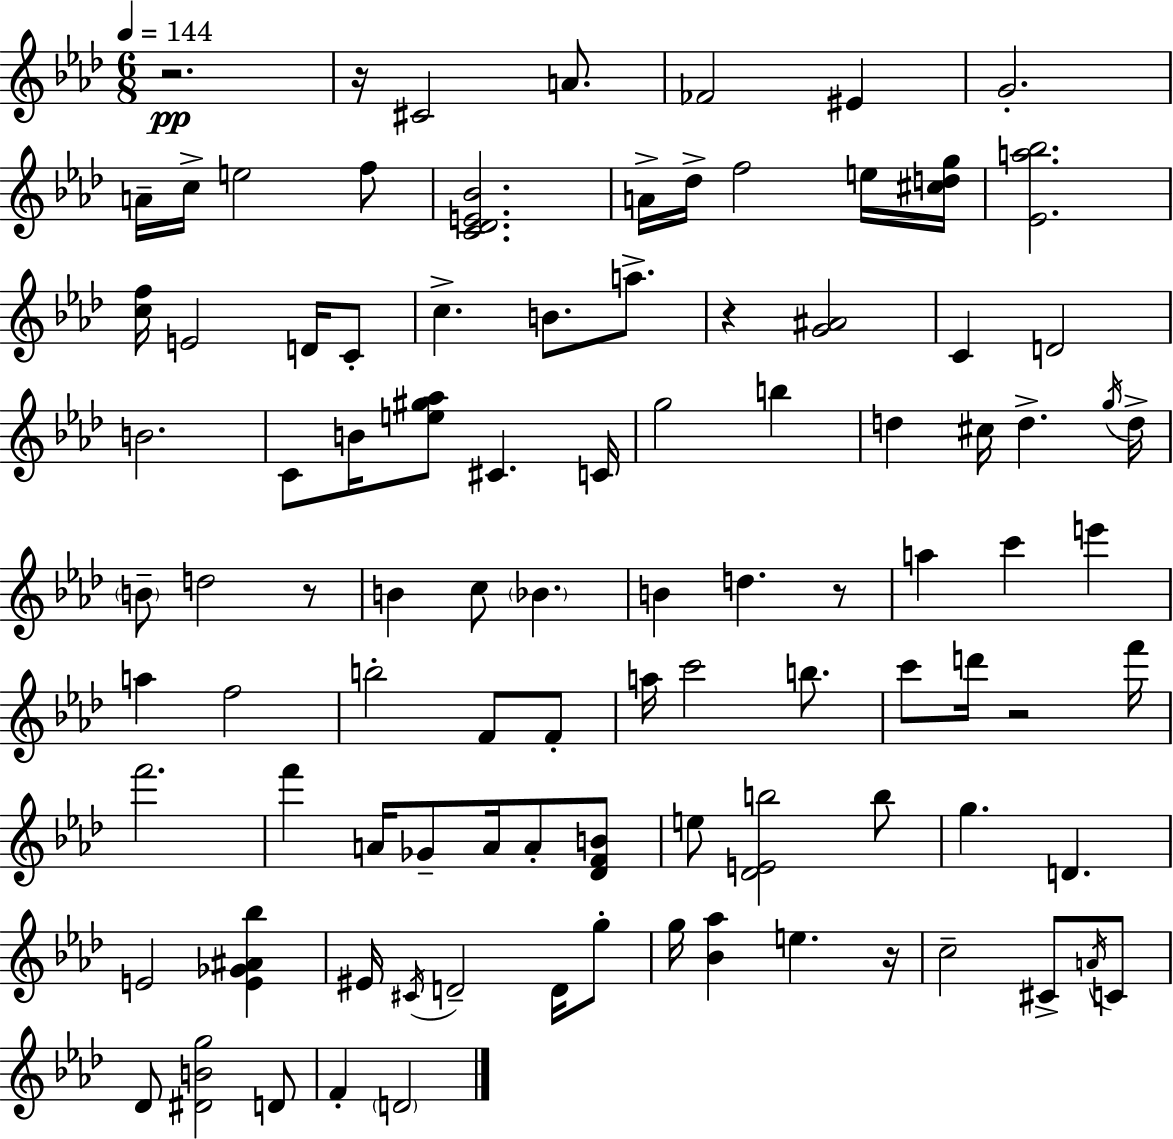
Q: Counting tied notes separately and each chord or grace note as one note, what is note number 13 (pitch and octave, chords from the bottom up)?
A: F5